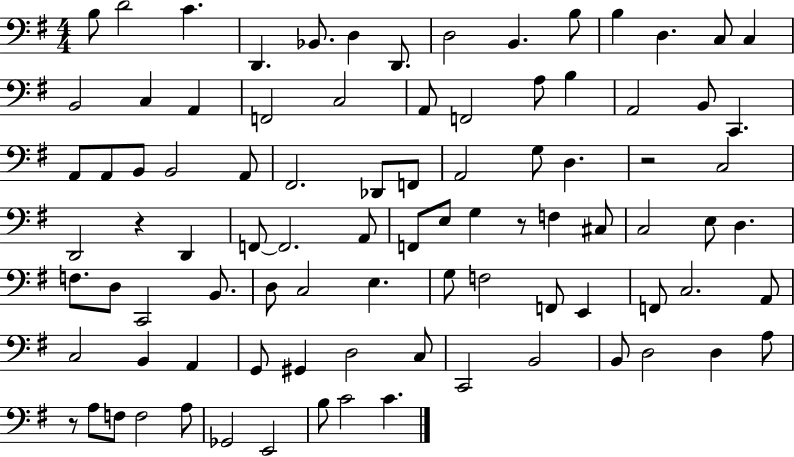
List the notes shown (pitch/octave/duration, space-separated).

B3/e D4/h C4/q. D2/q. Bb2/e. D3/q D2/e. D3/h B2/q. B3/e B3/q D3/q. C3/e C3/q B2/h C3/q A2/q F2/h C3/h A2/e F2/h A3/e B3/q A2/h B2/e C2/q. A2/e A2/e B2/e B2/h A2/e F#2/h. Db2/e F2/e A2/h G3/e D3/q. R/h C3/h D2/h R/q D2/q F2/e F2/h. A2/e F2/e E3/e G3/q R/e F3/q C#3/e C3/h E3/e D3/q. F3/e. D3/e C2/h B2/e. D3/e C3/h E3/q. G3/e F3/h F2/e E2/q F2/e C3/h. A2/e C3/h B2/q A2/q G2/e G#2/q D3/h C3/e C2/h B2/h B2/e D3/h D3/q A3/e R/e A3/e F3/e F3/h A3/e Gb2/h E2/h B3/e C4/h C4/q.